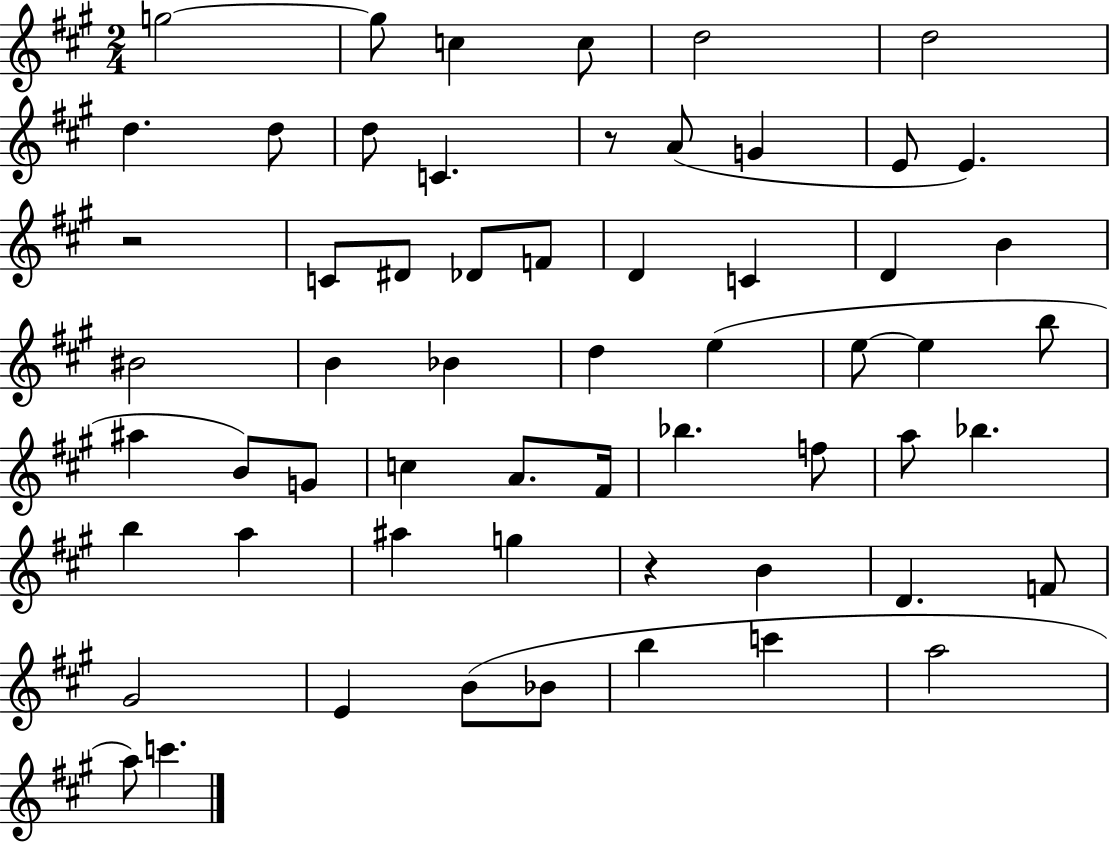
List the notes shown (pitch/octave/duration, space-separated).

G5/h G5/e C5/q C5/e D5/h D5/h D5/q. D5/e D5/e C4/q. R/e A4/e G4/q E4/e E4/q. R/h C4/e D#4/e Db4/e F4/e D4/q C4/q D4/q B4/q B#4/h B4/q Bb4/q D5/q E5/q E5/e E5/q B5/e A#5/q B4/e G4/e C5/q A4/e. F#4/s Bb5/q. F5/e A5/e Bb5/q. B5/q A5/q A#5/q G5/q R/q B4/q D4/q. F4/e G#4/h E4/q B4/e Bb4/e B5/q C6/q A5/h A5/e C6/q.